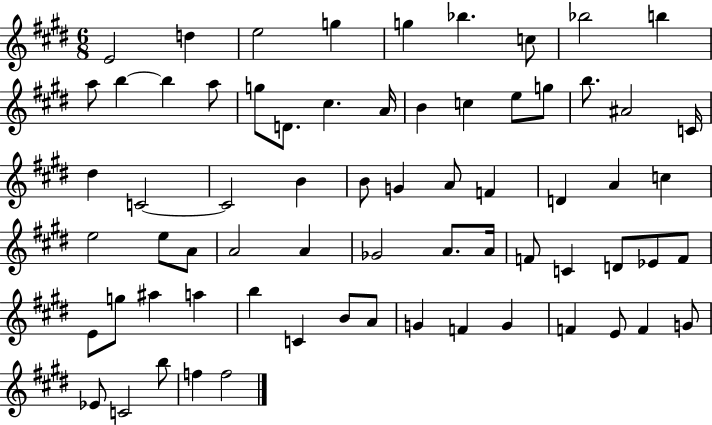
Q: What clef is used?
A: treble